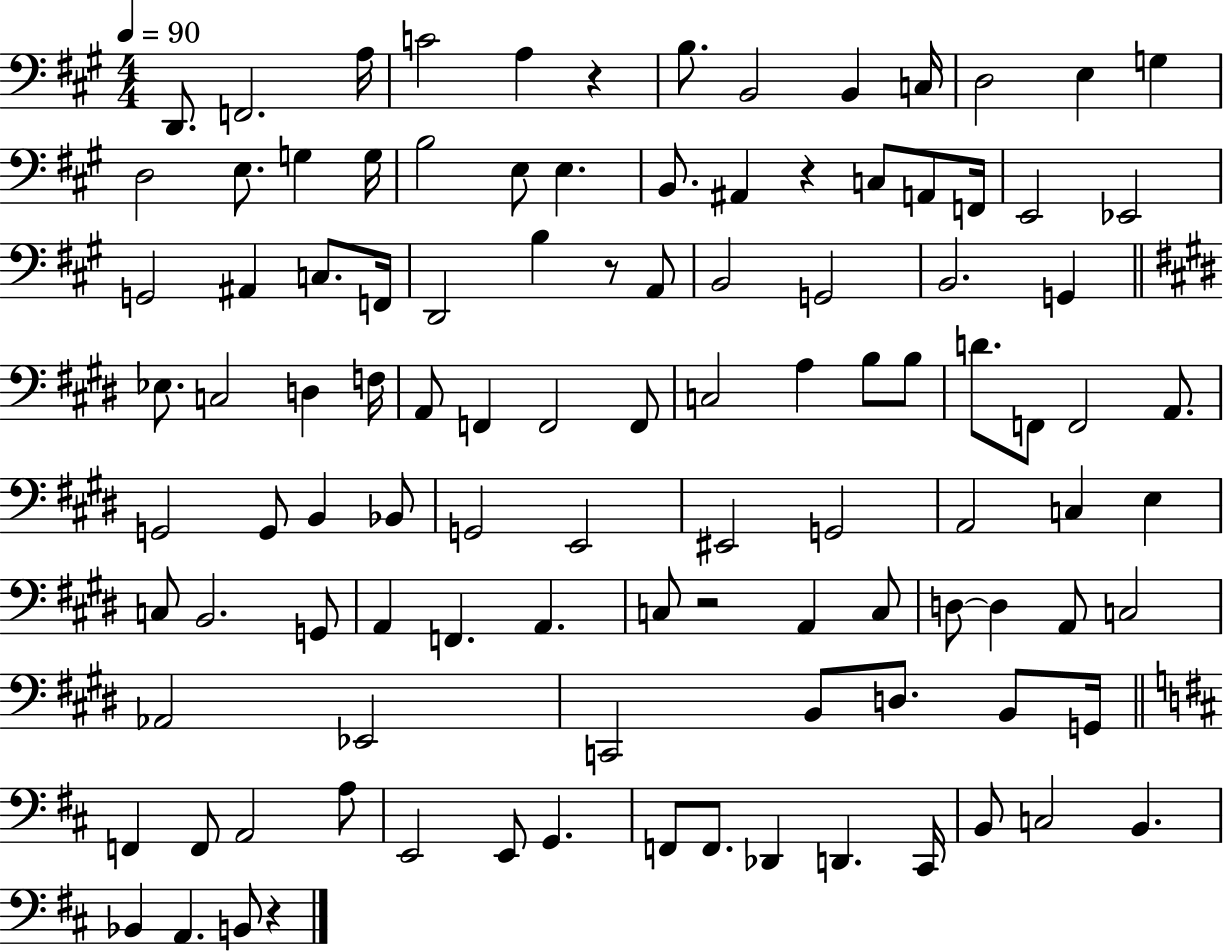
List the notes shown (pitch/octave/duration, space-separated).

D2/e. F2/h. A3/s C4/h A3/q R/q B3/e. B2/h B2/q C3/s D3/h E3/q G3/q D3/h E3/e. G3/q G3/s B3/h E3/e E3/q. B2/e. A#2/q R/q C3/e A2/e F2/s E2/h Eb2/h G2/h A#2/q C3/e. F2/s D2/h B3/q R/e A2/e B2/h G2/h B2/h. G2/q Eb3/e. C3/h D3/q F3/s A2/e F2/q F2/h F2/e C3/h A3/q B3/e B3/e D4/e. F2/e F2/h A2/e. G2/h G2/e B2/q Bb2/e G2/h E2/h E#2/h G2/h A2/h C3/q E3/q C3/e B2/h. G2/e A2/q F2/q. A2/q. C3/e R/h A2/q C3/e D3/e D3/q A2/e C3/h Ab2/h Eb2/h C2/h B2/e D3/e. B2/e G2/s F2/q F2/e A2/h A3/e E2/h E2/e G2/q. F2/e F2/e. Db2/q D2/q. C#2/s B2/e C3/h B2/q. Bb2/q A2/q. B2/e R/q